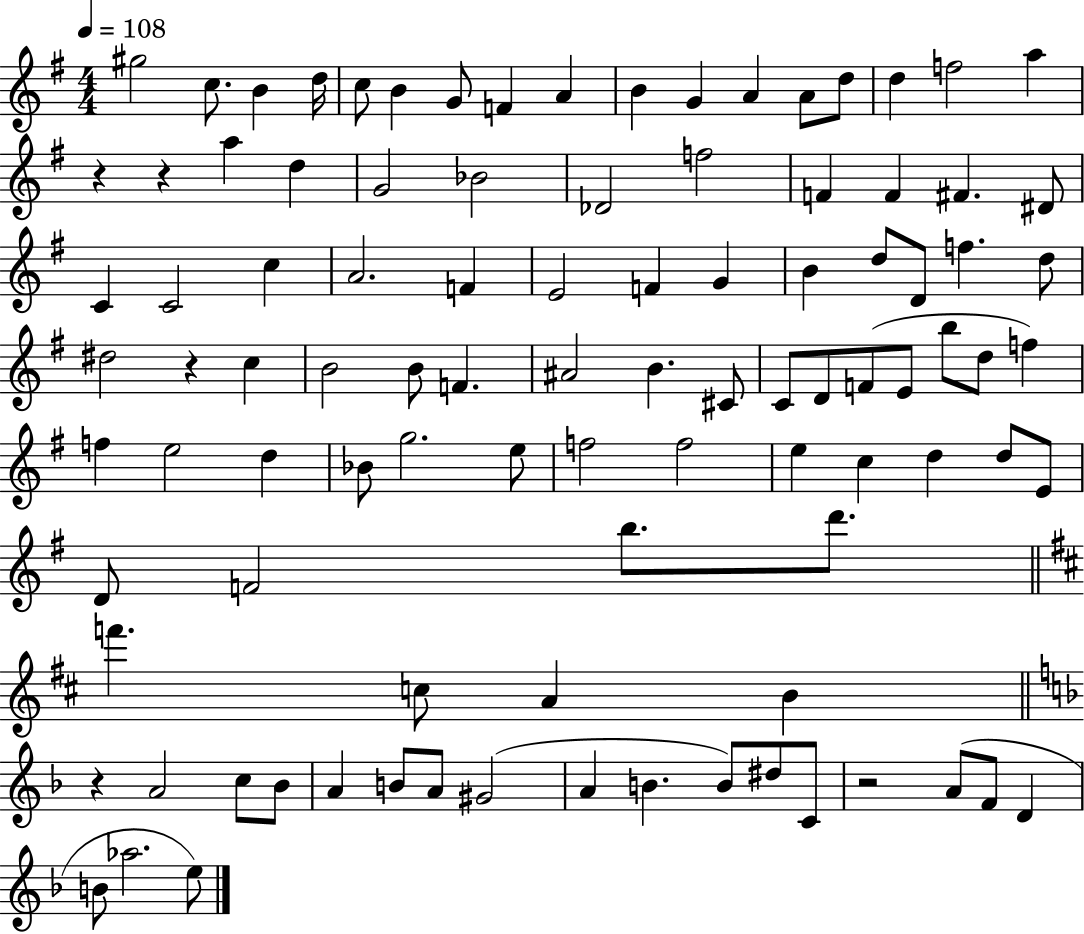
{
  \clef treble
  \numericTimeSignature
  \time 4/4
  \key g \major
  \tempo 4 = 108
  gis''2 c''8. b'4 d''16 | c''8 b'4 g'8 f'4 a'4 | b'4 g'4 a'4 a'8 d''8 | d''4 f''2 a''4 | \break r4 r4 a''4 d''4 | g'2 bes'2 | des'2 f''2 | f'4 f'4 fis'4. dis'8 | \break c'4 c'2 c''4 | a'2. f'4 | e'2 f'4 g'4 | b'4 d''8 d'8 f''4. d''8 | \break dis''2 r4 c''4 | b'2 b'8 f'4. | ais'2 b'4. cis'8 | c'8 d'8 f'8( e'8 b''8 d''8 f''4) | \break f''4 e''2 d''4 | bes'8 g''2. e''8 | f''2 f''2 | e''4 c''4 d''4 d''8 e'8 | \break d'8 f'2 b''8. d'''8. | \bar "||" \break \key b \minor f'''4. c''8 a'4 b'4 | \bar "||" \break \key f \major r4 a'2 c''8 bes'8 | a'4 b'8 a'8 gis'2( | a'4 b'4. b'8) dis''8 c'8 | r2 a'8( f'8 d'4 | \break b'8 aes''2. e''8) | \bar "|."
}